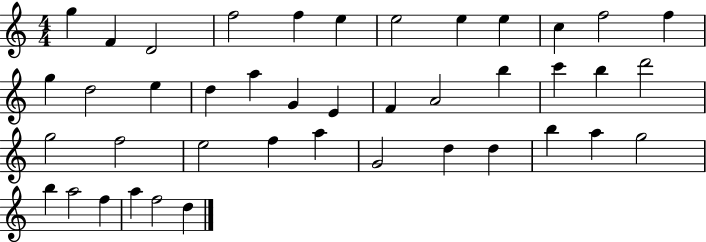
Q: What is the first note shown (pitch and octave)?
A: G5